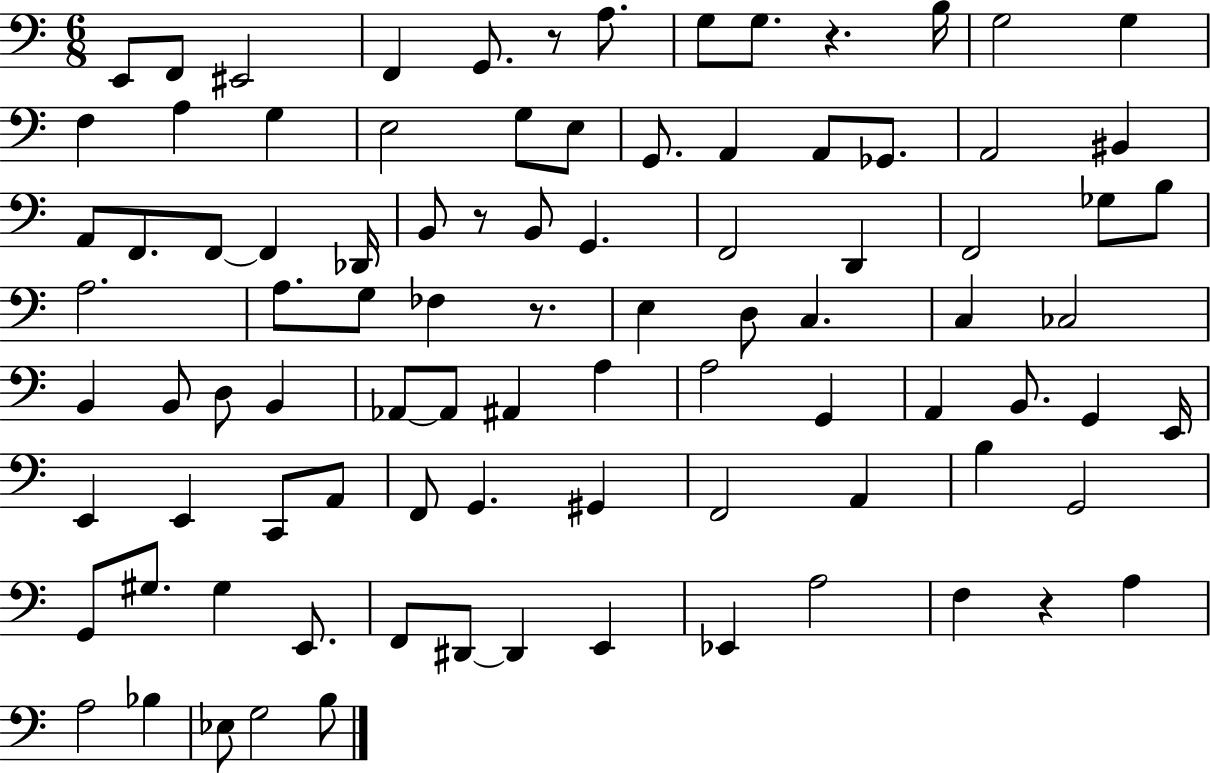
E2/e F2/e E#2/h F2/q G2/e. R/e A3/e. G3/e G3/e. R/q. B3/s G3/h G3/q F3/q A3/q G3/q E3/h G3/e E3/e G2/e. A2/q A2/e Gb2/e. A2/h B#2/q A2/e F2/e. F2/e F2/q Db2/s B2/e R/e B2/e G2/q. F2/h D2/q F2/h Gb3/e B3/e A3/h. A3/e. G3/e Fb3/q R/e. E3/q D3/e C3/q. C3/q Cb3/h B2/q B2/e D3/e B2/q Ab2/e Ab2/e A#2/q A3/q A3/h G2/q A2/q B2/e. G2/q E2/s E2/q E2/q C2/e A2/e F2/e G2/q. G#2/q F2/h A2/q B3/q G2/h G2/e G#3/e. G#3/q E2/e. F2/e D#2/e D#2/q E2/q Eb2/q A3/h F3/q R/q A3/q A3/h Bb3/q Eb3/e G3/h B3/e